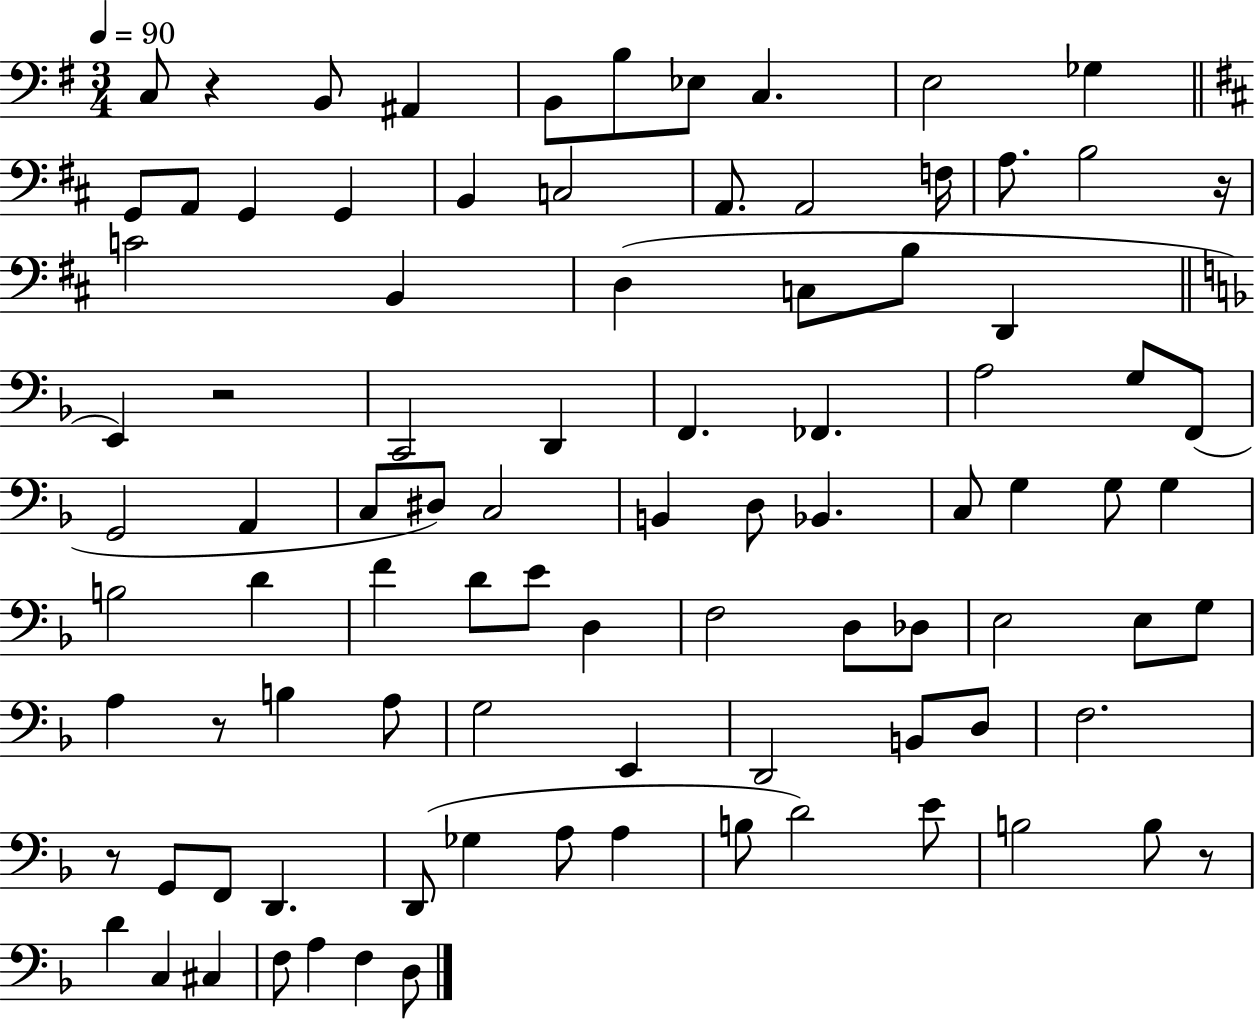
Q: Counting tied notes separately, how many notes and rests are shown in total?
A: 92